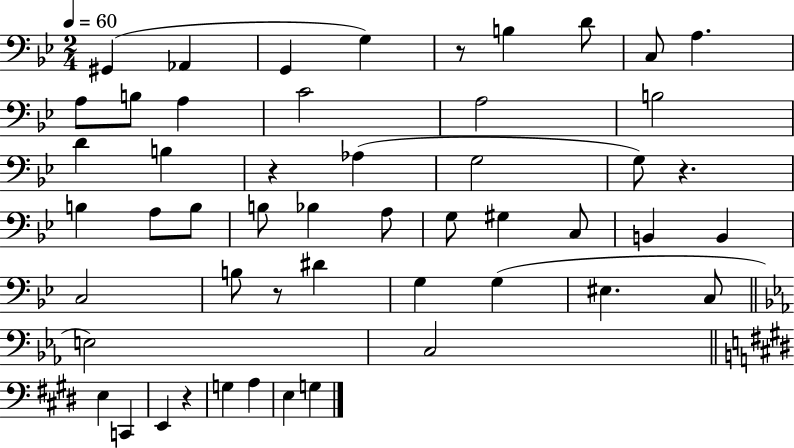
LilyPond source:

{
  \clef bass
  \numericTimeSignature
  \time 2/4
  \key bes \major
  \tempo 4 = 60
  gis,4( aes,4 | g,4 g4) | r8 b4 d'8 | c8 a4. | \break a8 b8 a4 | c'2 | a2 | b2 | \break d'4 b4 | r4 aes4( | g2 | g8) r4. | \break b4 a8 b8 | b8 bes4 a8 | g8 gis4 c8 | b,4 b,4 | \break c2 | b8 r8 dis'4 | g4 g4( | eis4. c8 | \break \bar "||" \break \key ees \major e2) | c2 | \bar "||" \break \key e \major e4 c,4 | e,4 r4 | g4 a4 | e4 g4 | \break \bar "|."
}